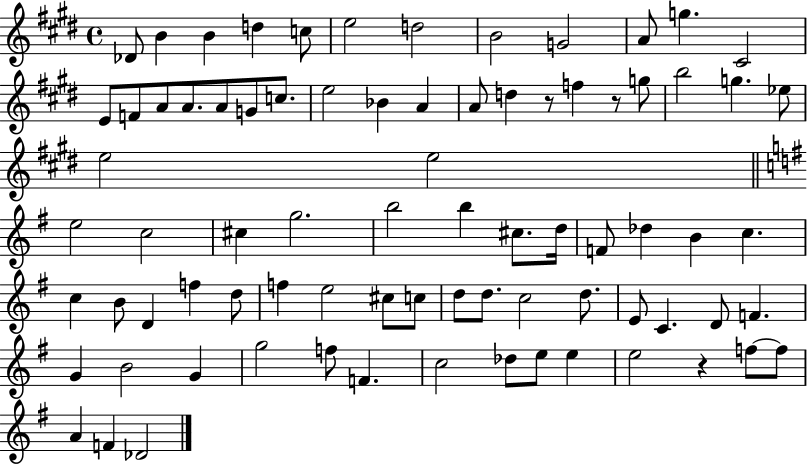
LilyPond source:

{
  \clef treble
  \time 4/4
  \defaultTimeSignature
  \key e \major
  des'8 b'4 b'4 d''4 c''8 | e''2 d''2 | b'2 g'2 | a'8 g''4. cis'2 | \break e'8 f'8 a'8 a'8. a'8 g'8 c''8. | e''2 bes'4 a'4 | a'8 d''4 r8 f''4 r8 g''8 | b''2 g''4. ees''8 | \break e''2 e''2 | \bar "||" \break \key e \minor e''2 c''2 | cis''4 g''2. | b''2 b''4 cis''8. d''16 | f'8 des''4 b'4 c''4. | \break c''4 b'8 d'4 f''4 d''8 | f''4 e''2 cis''8 c''8 | d''8 d''8. c''2 d''8. | e'8 c'4. d'8 f'4. | \break g'4 b'2 g'4 | g''2 f''8 f'4. | c''2 des''8 e''8 e''4 | e''2 r4 f''8~ f''8 | \break a'4 f'4 des'2 | \bar "|."
}